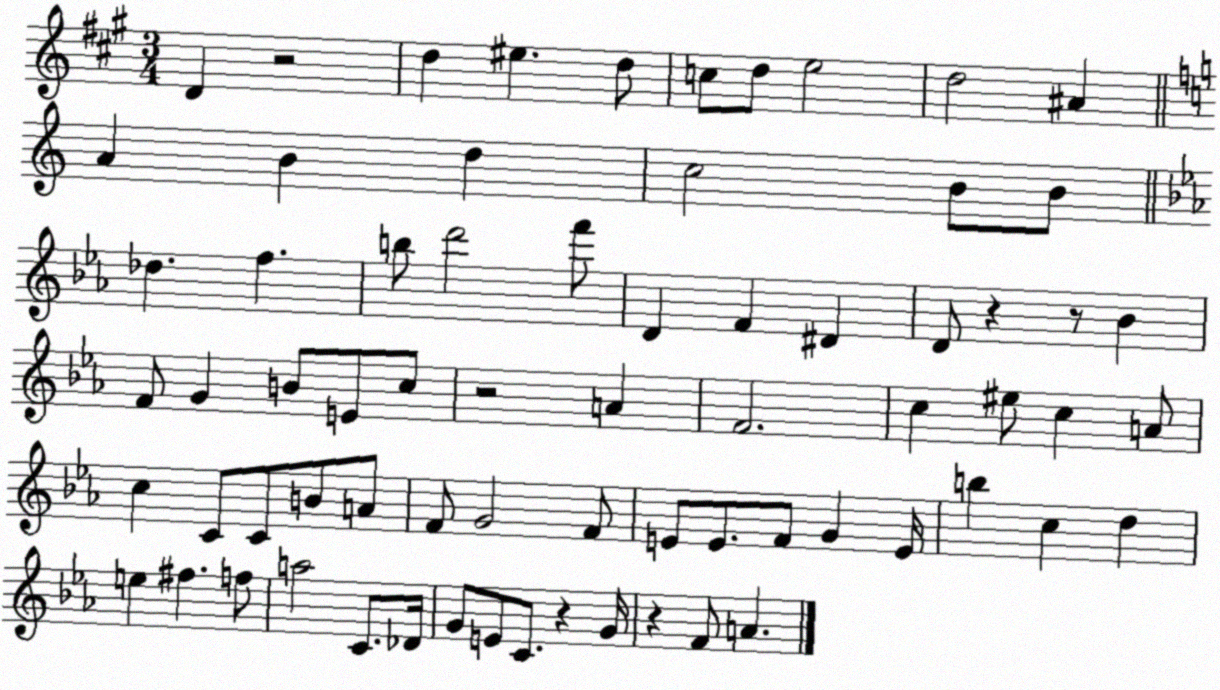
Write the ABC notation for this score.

X:1
T:
M:3/4
L:1/8
K:A
D2 z4 | d2 ^e3 d | =c d e4 | d4 ^A2 ||
K:C
A2 B2 d2 | c4 B B ||
K:Cm
_d3 f3 | =b d'4 f' | D2 F2 ^D2 | D z2 z B2 |
F G2 =B =E c | z4 =A2 | F6 | c2 ^e c2 =A |
c2 C C =B =A | F G4 F | =E =E3/2 F G2 =E/2 | =b2 c2 d2 |
=e2 ^f3 =f | =a4 C3/2 _D/2 | G =E C3/2 z2 G/2 | z2 F =A3 |]